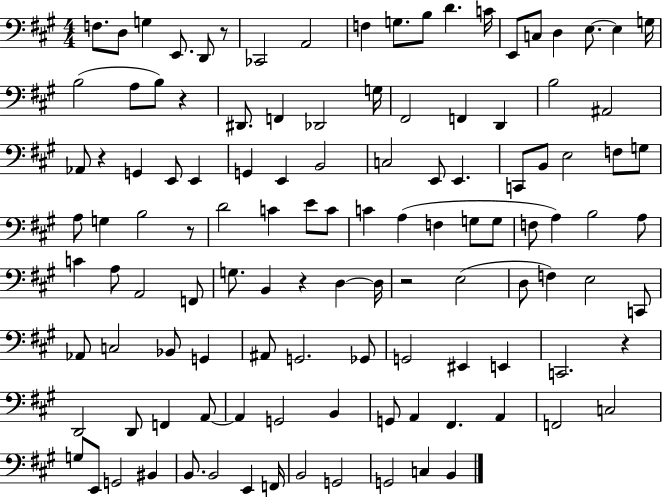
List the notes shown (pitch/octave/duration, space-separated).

F3/e. D3/e G3/q E2/e. D2/e R/e Cb2/h A2/h F3/q G3/e. B3/e D4/q. C4/s E2/e C3/e D3/q E3/e. E3/q G3/s B3/h A3/e B3/e R/q D#2/e. F2/q Db2/h G3/s F#2/h F2/q D2/q B3/h A#2/h Ab2/e R/q G2/q E2/e E2/q G2/q E2/q B2/h C3/h E2/e E2/q. C2/e B2/e E3/h F3/e G3/e A3/e G3/q B3/h R/e D4/h C4/q E4/e C4/e C4/q A3/q F3/q G3/e G3/e F3/e A3/q B3/h A3/e C4/q A3/e A2/h F2/e G3/e. B2/q R/q D3/q D3/s R/h E3/h D3/e F3/q E3/h C2/e Ab2/e C3/h Bb2/e G2/q A#2/e G2/h. Gb2/e G2/h E#2/q E2/q C2/h. R/q D2/h D2/e F2/q A2/e A2/q G2/h B2/q G2/e A2/q F#2/q. A2/q F2/h C3/h G3/e E2/e G2/h B#2/q B2/e. B2/h E2/q F2/s B2/h G2/h G2/h C3/q B2/q